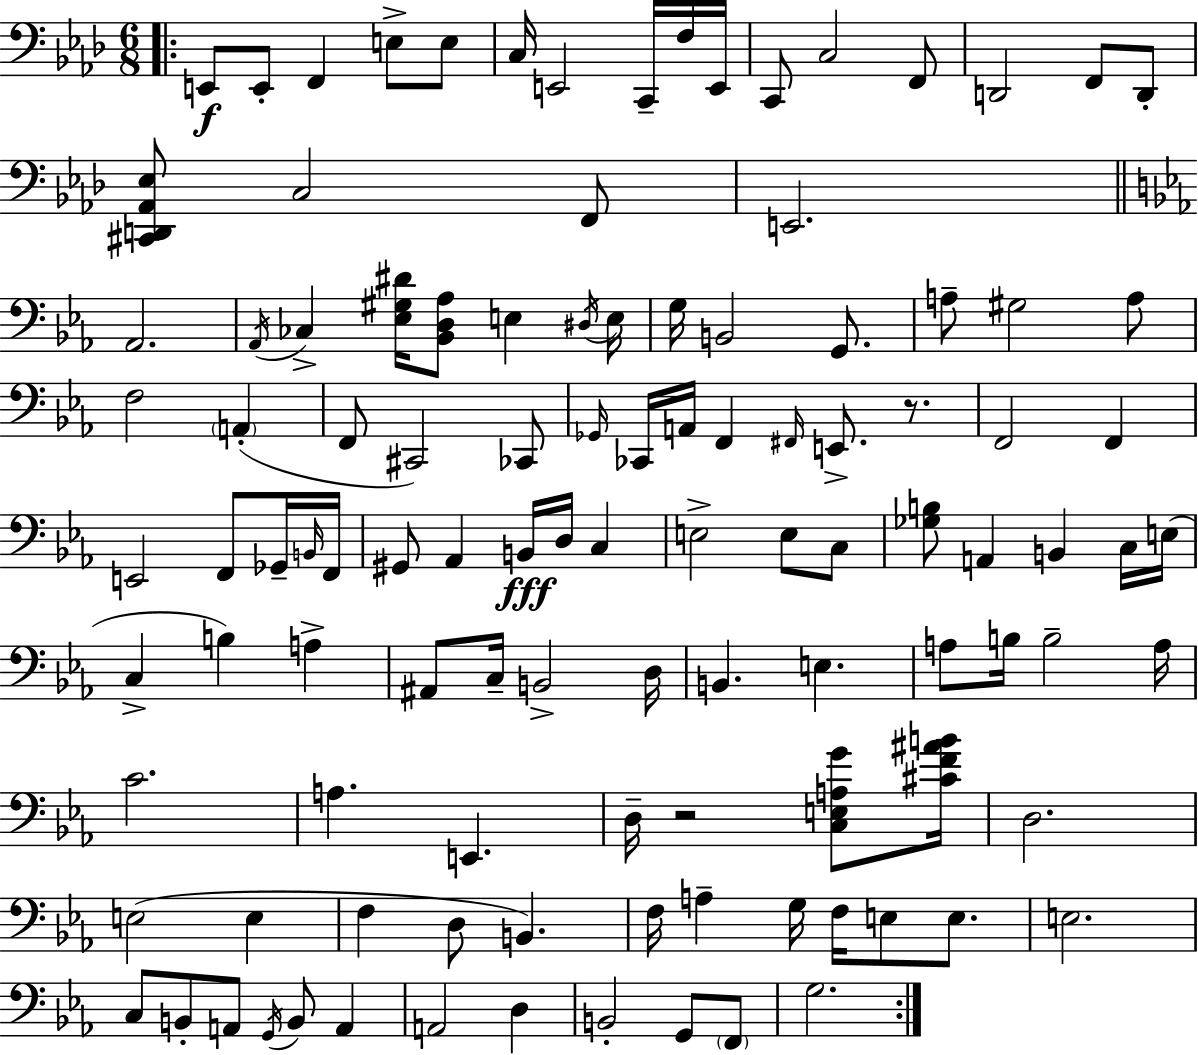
E2/e E2/e F2/q E3/e E3/e C3/s E2/h C2/s F3/s E2/s C2/e C3/h F2/e D2/h F2/e D2/e [C#2,D2,Ab2,Eb3]/e C3/h F2/e E2/h. Ab2/h. {Ab2/s} Cb3/q [Eb3,G#3,D#4]/s [Bb2,D3,Ab3]/e E3/q {D#3/s} E3/s G3/s B2/h G2/e. A3/e G#3/h A3/e F3/h A2/q F2/e C#2/h Cb2/e {Gb2/s} Cb2/s A2/s F2/q {F#2/s} E2/e. R/e. F2/h F2/q E2/h F2/e Gb2/s {B2/s} F2/s G#2/e Ab2/q B2/s D3/s C3/q E3/h E3/e C3/e [Gb3,B3]/e A2/q B2/q C3/s E3/s C3/q B3/q A3/q A#2/e C3/s B2/h D3/s B2/q. E3/q. A3/e B3/s B3/h A3/s C4/h. A3/q. E2/q. D3/s R/h [C3,E3,A3,G4]/e [C#4,F4,A#4,B4]/s D3/h. E3/h E3/q F3/q D3/e B2/q. F3/s A3/q G3/s F3/s E3/e E3/e. E3/h. C3/e B2/e A2/e {G2/s} B2/e A2/q A2/h D3/q B2/h G2/e F2/e G3/h.